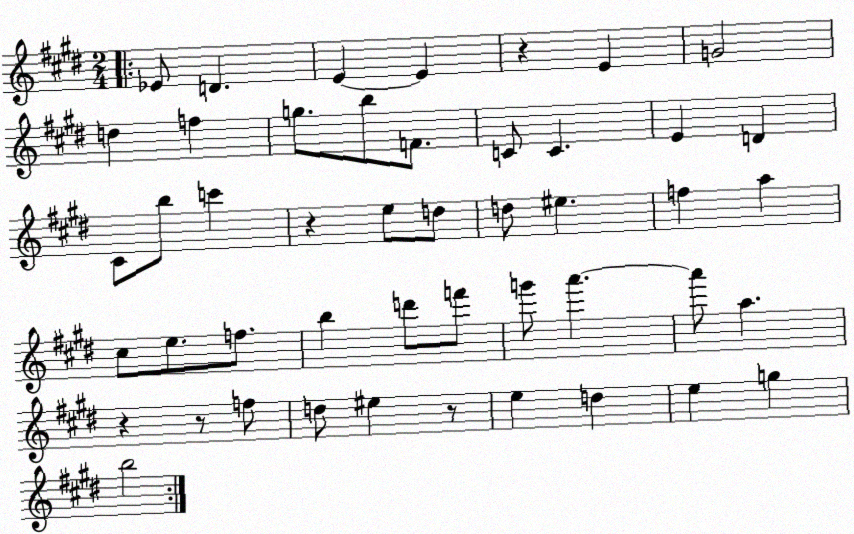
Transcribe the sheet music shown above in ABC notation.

X:1
T:
M:2/4
L:1/8
K:E
|: _E =D3 | E2- E2 | z2 E2 | =G4 |
=d2 =f2 | =g3/2 b =F3/2 | =C =C3 | E2 =D2 |
C b =c'2 | z2 e =d | =d ^e3 | =f2 a2 |
c e3/2 =f3/2 | b2 =d' =f' | =g' a'3- | a' a3 |
z2 z =f | =d ^e2 z | e2 =d2 | e2 =g2 |
b4 :|